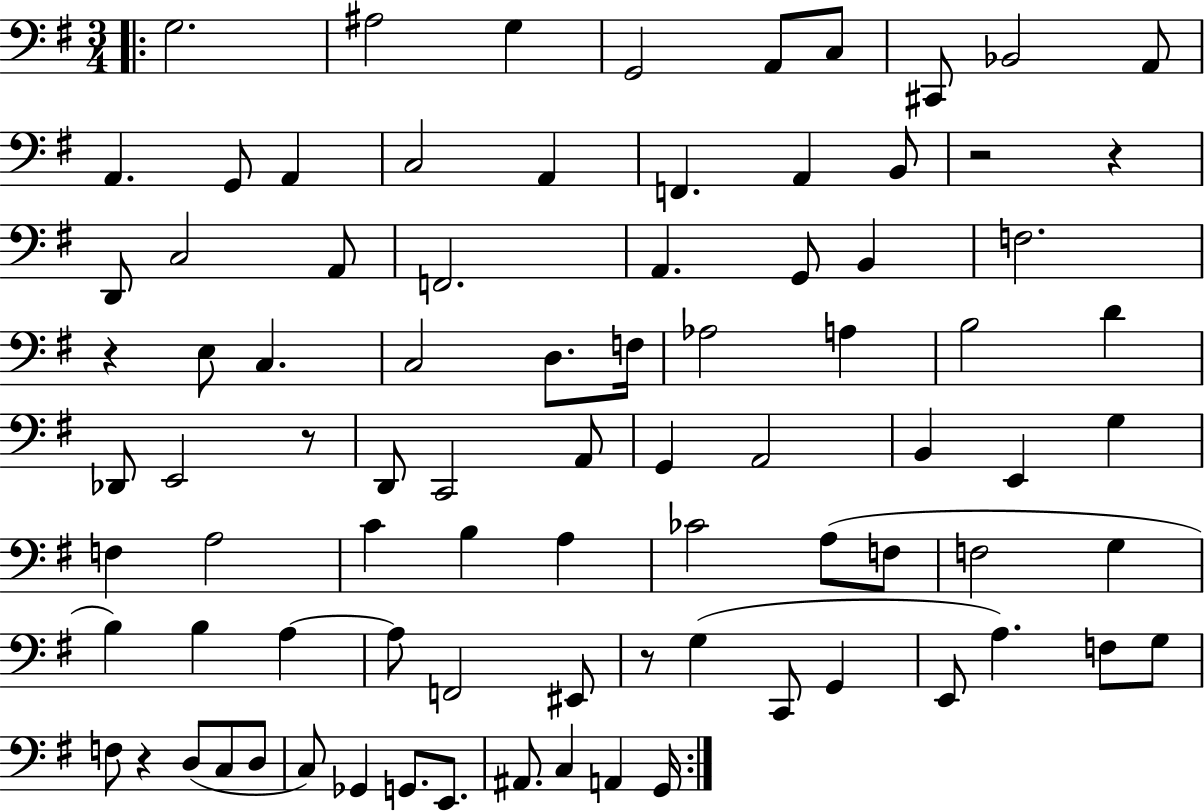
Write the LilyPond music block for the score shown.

{
  \clef bass
  \numericTimeSignature
  \time 3/4
  \key g \major
  \repeat volta 2 { \bar ".|:" g2. | ais2 g4 | g,2 a,8 c8 | cis,8 bes,2 a,8 | \break a,4. g,8 a,4 | c2 a,4 | f,4. a,4 b,8 | r2 r4 | \break d,8 c2 a,8 | f,2. | a,4. g,8 b,4 | f2. | \break r4 e8 c4. | c2 d8. f16 | aes2 a4 | b2 d'4 | \break des,8 e,2 r8 | d,8 c,2 a,8 | g,4 a,2 | b,4 e,4 g4 | \break f4 a2 | c'4 b4 a4 | ces'2 a8( f8 | f2 g4 | \break b4) b4 a4~ | a8 f,2 eis,8 | r8 g4( c,8 g,4 | e,8 a4.) f8 g8 | \break f8 r4 d8( c8 d8 | c8) ges,4 g,8. e,8. | ais,8. c4 a,4 g,16 | }
}